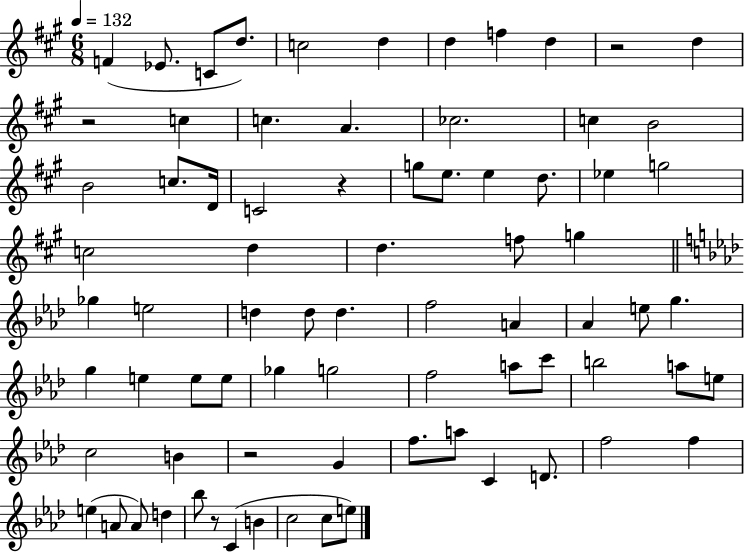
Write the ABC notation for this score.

X:1
T:
M:6/8
L:1/8
Q:1/4=132
K:A
(=F2 _E3/2 =C d3/2) | =c4 d2 | d2 =f2 d2 | z4 d2 |
z4 =c2 | =c3 A3 | _c6 | =c2 B4 |
B4 =c3/2 D/2 | =C4 z2 | =g e3/2 e2 d3/2 | _e2 =g4 |
=c4 d2 | d3 =f =g2 ||
K:Ab
_g2 =e4 | =d2 =d =d3 | f4 =A2 | A2 =e g3 |
g2 =e2 =e =e | _g2 =g4 | f4 =a c' | =b4 =a =e |
c4 =B2 | z4 G2 | f3/2 =a C2 =D3/2 | f4 f2 |
(=e2 =A =A) =d2 | b z (C2 =B2 | c4 c =e) |]